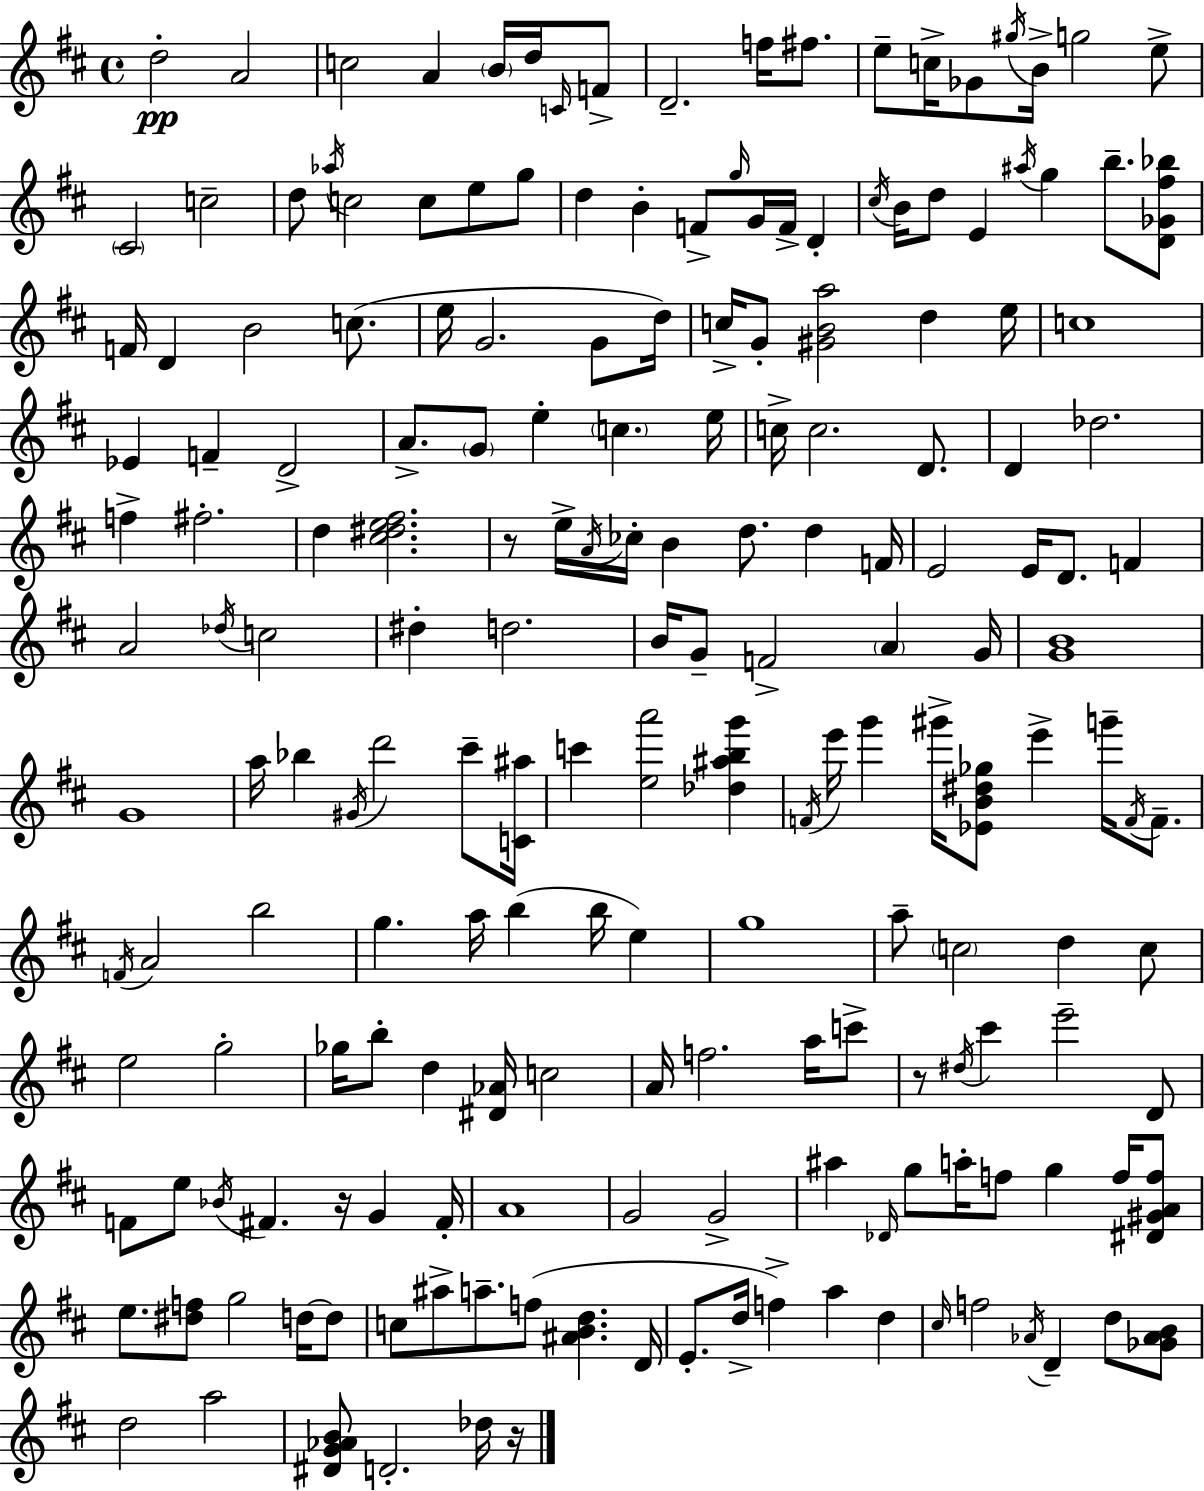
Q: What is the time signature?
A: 4/4